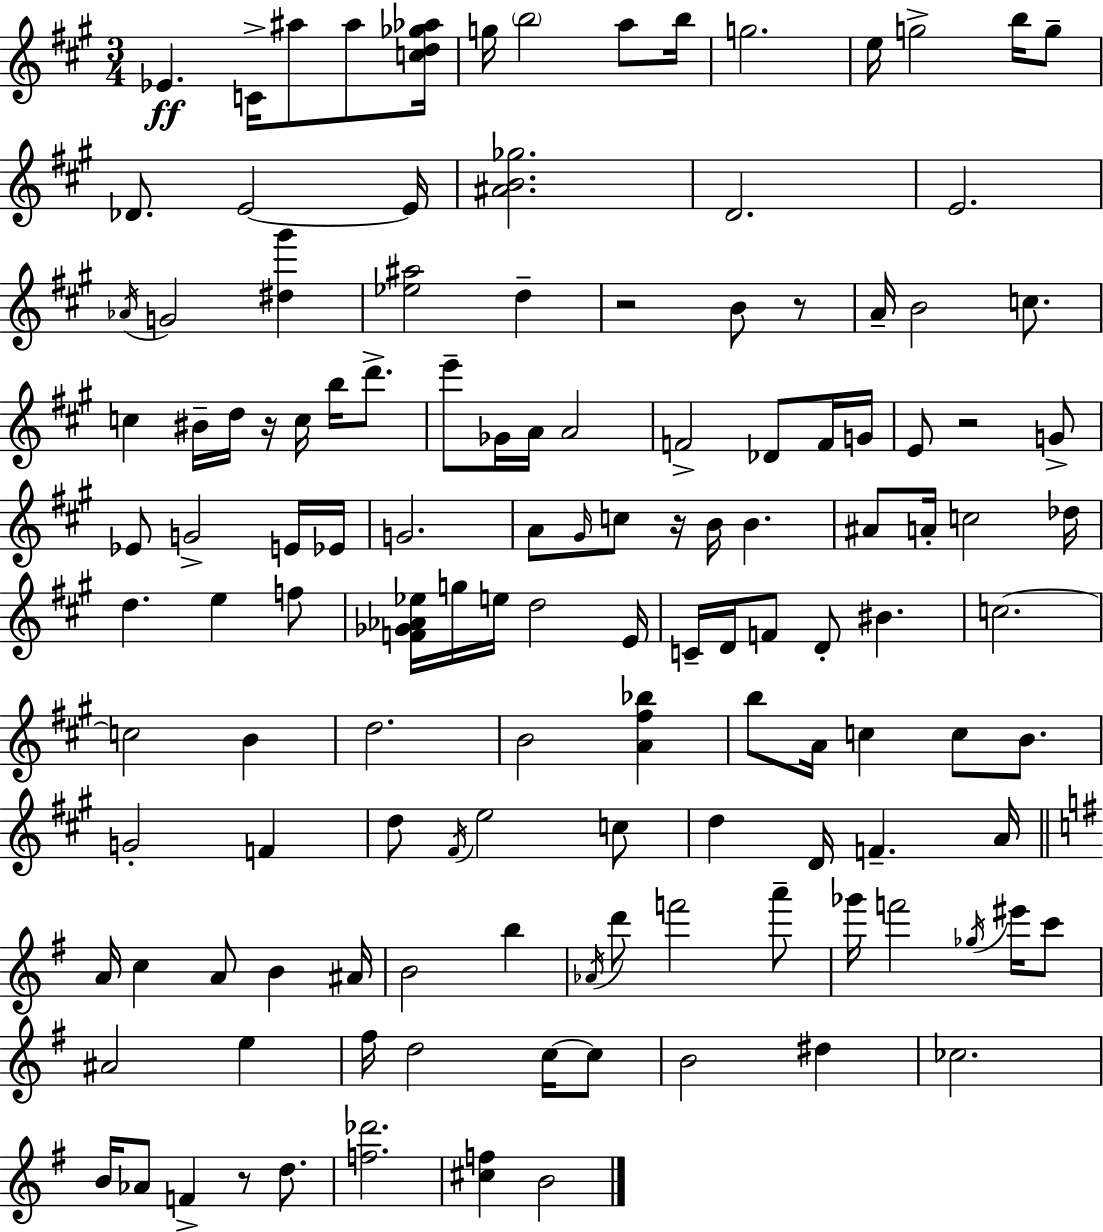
{
  \clef treble
  \numericTimeSignature
  \time 3/4
  \key a \major
  ees'4.\ff c'16-> ais''8 ais''8 <c'' d'' ges'' aes''>16 | g''16 \parenthesize b''2 a''8 b''16 | g''2. | e''16 g''2-> b''16 g''8-- | \break des'8. e'2~ e'16 | <ais' b' ges''>2. | d'2. | e'2. | \break \acciaccatura { aes'16 } g'2 <dis'' gis'''>4 | <ees'' ais''>2 d''4-- | r2 b'8 r8 | a'16-- b'2 c''8. | \break c''4 bis'16-- d''16 r16 c''16 b''16 d'''8.-> | e'''8-- ges'16 a'16 a'2 | f'2-> des'8 f'16 g'16 | e'8 r2 g'8-> | \break ees'8 g'2-> e'16 ees'16 | g'2. | a'8 \grace { gis'16 } c''8 r16 b'16 b'4. | ais'8 a'16-. c''2 des''16 | \break d''4. e''4 f''8 | <f' ges' aes' ees''>16 g''16 e''16 d''2 e'16 | c'16-- d'16 f'8 d'8-. bis'4. | c''2.~ | \break c''2 b'4 | d''2. | b'2 <a' fis'' bes''>4 | b''8 a'16 c''4 c''8 b'8. | \break g'2-. f'4 | d''8 \acciaccatura { fis'16 } e''2 c''8 | d''4 d'16 f'4.-- a'16 | \bar "||" \break \key e \minor a'16 c''4 a'8 b'4 ais'16 | b'2 b''4 | \acciaccatura { aes'16 } d'''8 f'''2 a'''8-- | ges'''16 f'''2 \acciaccatura { ges''16 } eis'''16 c'''8 | \break ais'2 e''4 | fis''16 d''2 c''16~ c''8 | b'2 dis''4 | ces''2. | \break b'16 aes'8 f'4-> r8 d''8. | <f'' des'''>2. | <cis'' f''>4 b'2 | \bar "|."
}